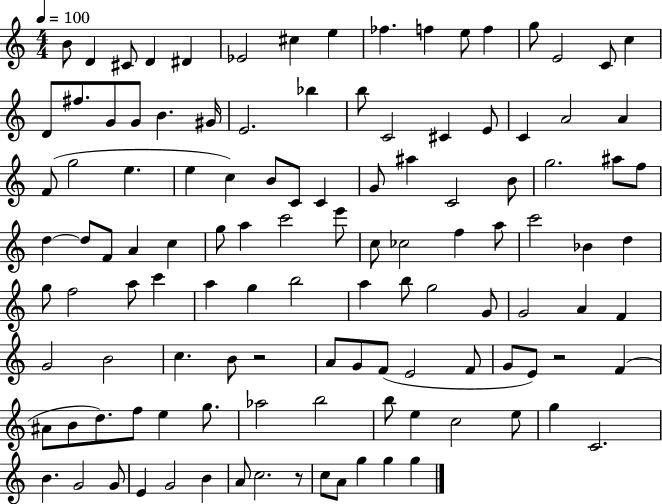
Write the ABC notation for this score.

X:1
T:
M:4/4
L:1/8
Q:1/4=100
K:C
B D2 ^C D2 ^D2 | _E4 ^c2 =e2 | _f3 =f2 e =f2 | g E4 C c2 |
D ^f3/2 G G B3 ^G/2 | E6 _b2 | b C4 ^C2 E | C2 A4 A2 |
(F g4 e3 | e2 c2) B C C2 | G ^a2 C4 B | g6 ^a f |
d2- d F A2 c2 | g a2 c'4 e' | c _c4 f2 a | c'4 _B2 d2 |
g f4 a c'2 | a2 g2 b4 | a2 b g4 G | G4 A2 F2 |
G4 B4 | c3 B z4 | A G (F E4 F | G E) z4 (F2 |
^A B d3/2) f e2 g3/2 | _a4 b4 | b e2 c4 e | g2 C6 |
B3 G4 G | E2 G4 B2 | A c6 z | c A g2 g2 g2 |]